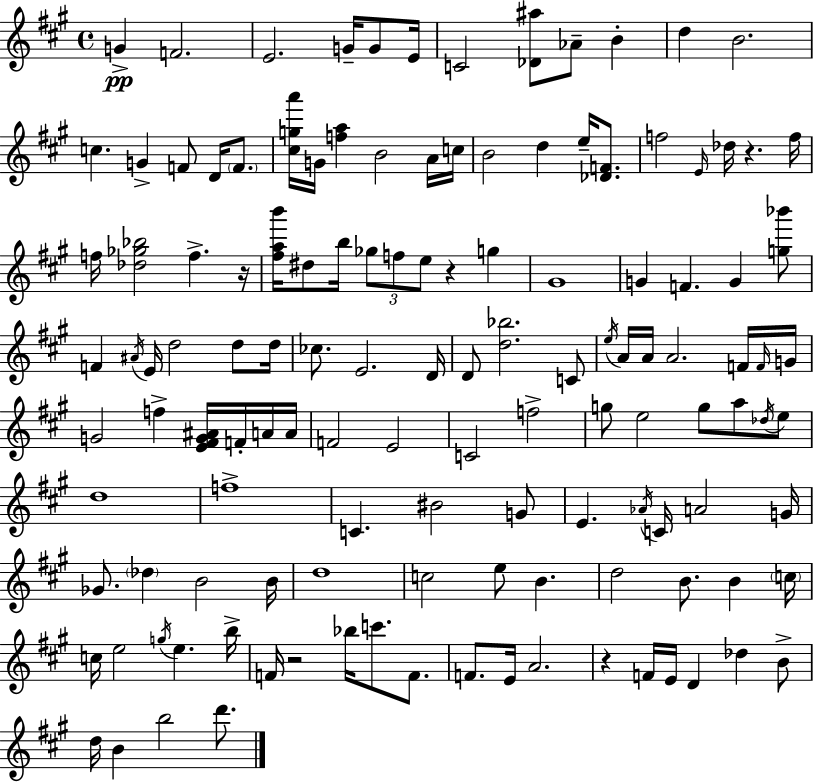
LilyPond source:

{
  \clef treble
  \time 4/4
  \defaultTimeSignature
  \key a \major
  g'4->\pp f'2. | e'2. g'16-- g'8 e'16 | c'2 <des' ais''>8 aes'8-- b'4-. | d''4 b'2. | \break c''4. g'4-> f'8 d'16 \parenthesize f'8. | <cis'' g'' a'''>16 g'16 <f'' a''>4 b'2 a'16 c''16 | b'2 d''4 e''16-- <des' f'>8. | f''2 \grace { e'16 } des''16 r4. f''16 | \break f''16 <des'' ges'' bes''>2 f''4.-> r16 | <fis'' a'' b'''>16 dis''8 b''16 \tuplet 3/2 { ges''8 f''8 e''8 } r4 g''4 | gis'1 | g'4 f'4. g'4 <g'' bes'''>8 | \break f'4 \acciaccatura { ais'16 } e'16 d''2 d''8 d''16 | ces''8. e'2. d'16 | d'8 <d'' bes''>2. c'8 | \acciaccatura { e''16 } a'16 a'16 a'2. f'16 \grace { f'16 } g'16 | \break g'2 f''4-> <e' fis' g' ais'>16 f'16-. a'16 a'16 | f'2 e'2 | c'2 f''2-> | g''8 e''2 g''8 a''8 \acciaccatura { des''16 } e''8 | \break d''1 | f''1-> | c'4. bis'2 g'8 | e'4. \acciaccatura { aes'16 } c'16 a'2 g'16 | \break ges'8. \parenthesize des''4 b'2 b'16 | d''1 | c''2 e''8 b'4. | d''2 b'8. b'4 \parenthesize c''16 | \break c''16 e''2 \acciaccatura { g''16 } e''4. b''16-> | f'16 r2 bes''16 c'''8. f'8. | f'8. e'16 a'2. | r4 f'16 e'16 d'4 des''4 b'8-> | \break d''16 b'4 b''2 d'''8. | \bar "|."
}